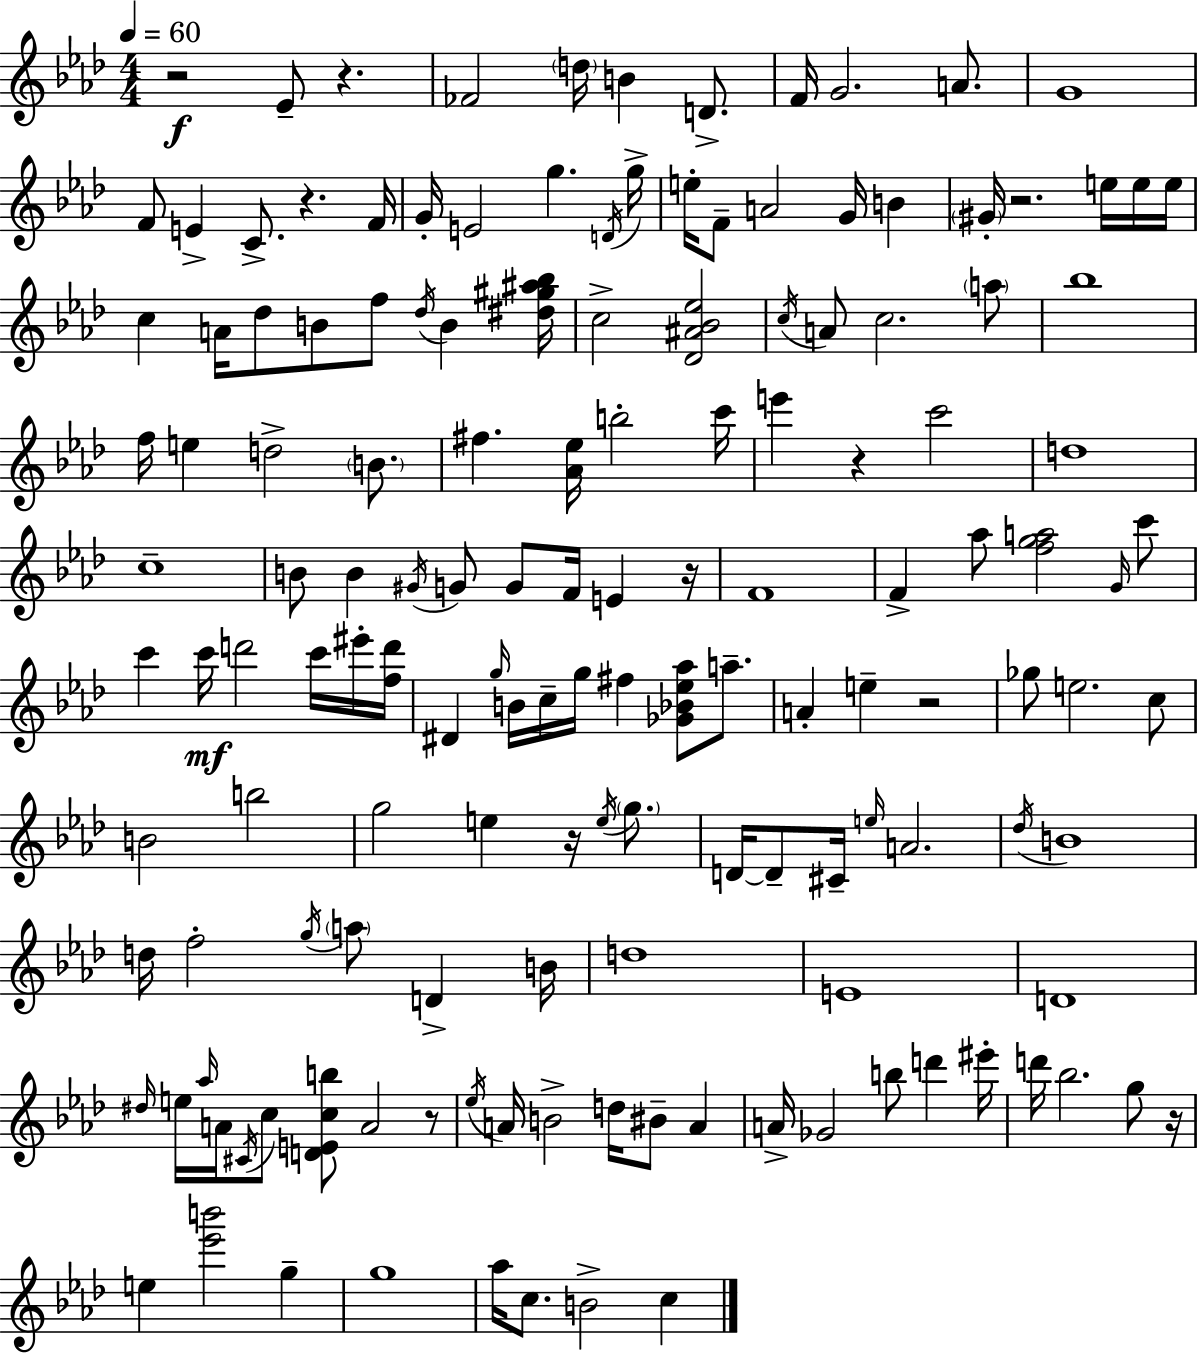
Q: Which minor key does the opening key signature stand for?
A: F minor